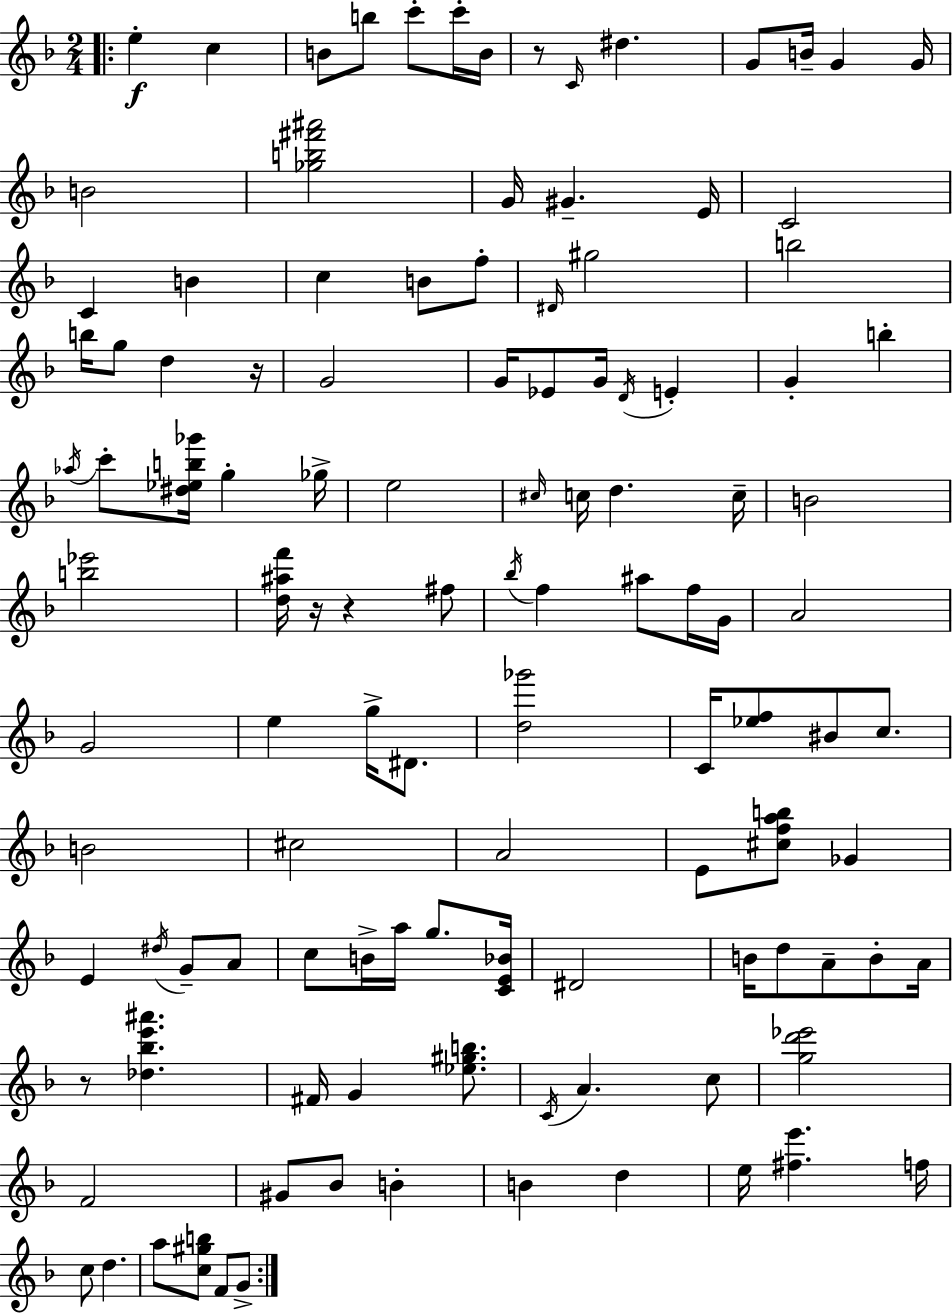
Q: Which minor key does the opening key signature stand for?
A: D minor